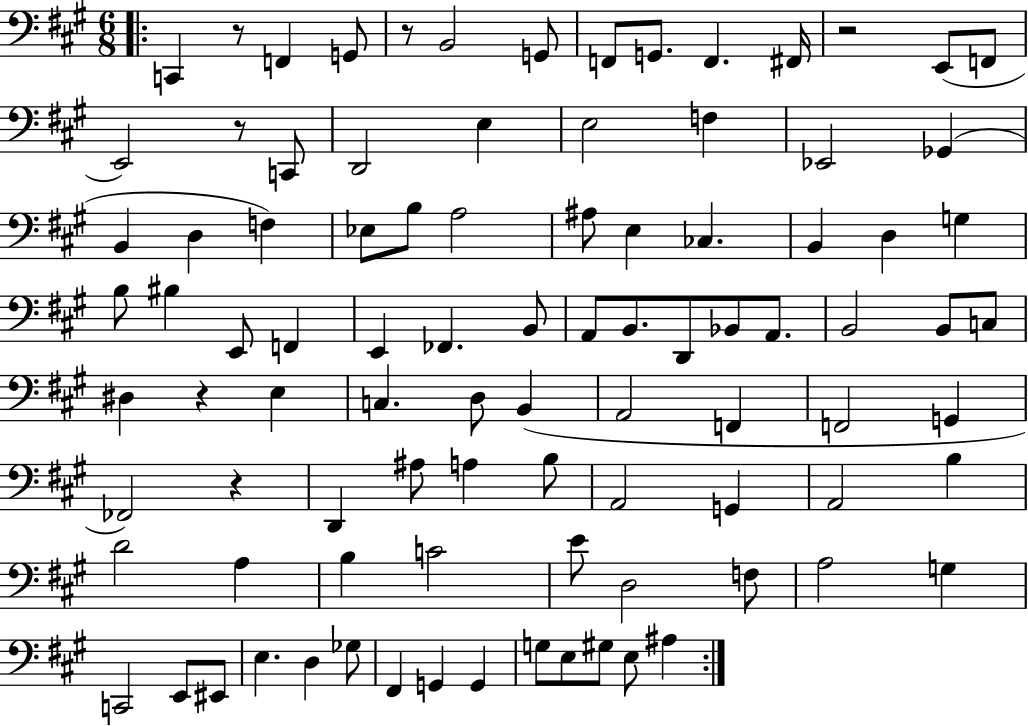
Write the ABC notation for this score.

X:1
T:
M:6/8
L:1/8
K:A clef=bass
|: =C,,2 z =F,,2 =G,, | z B,,4 =G,, | =F,, =G,,3/2 =F,,3 ^F,,/2 | z4 (E,, =F,, |
E,,4) z =C,, | D,,4 E,2 | E,4 =F,2 | _E,,4 (_G,,2 |
B,,2 D,2 =F,2) | _E, B, A,4 | ^A, E,2 _C,3 | B,,2 D,2 =G,2 |
B, ^B,2 E,, =F,,2 | E,,2 _F,,3 B,, | A,, B,,3/2 D,, _B,, A,,3/2 | B,,4 B,, =C, |
^D,2 z2 E,2 | =C,3 D, (B,,2 | A,,4 =F,,2 | =F,,4 =G,,2 |
_F,,4) z2 | D,,2 ^A, =A,2 B, | A,,4 =G,,2 | A,,4 B,2 |
D4 A,2 | B,2 =C4 | E D,4 =F, | A,4 =G,2 |
=C,,4 E,, ^E,, | E,3 D,2 _G, | F,,2 =G,,2 =G,,2 | =G, E, ^G, E, ^A,2 :|